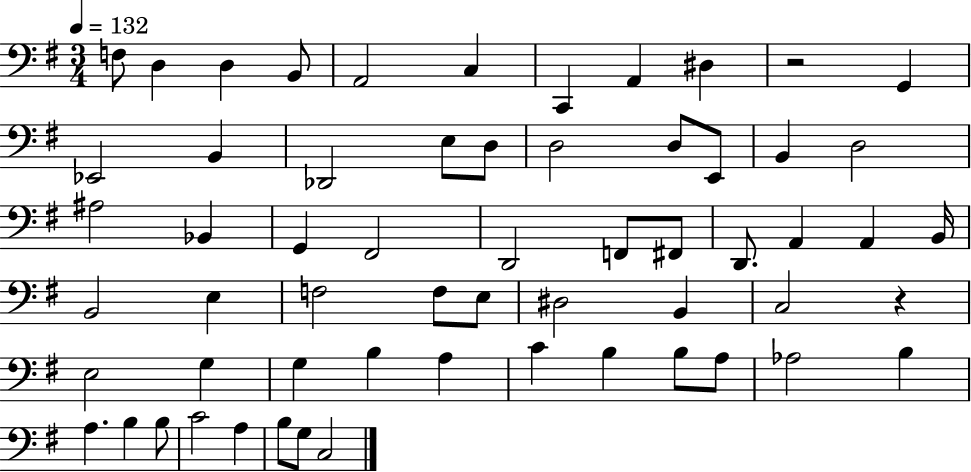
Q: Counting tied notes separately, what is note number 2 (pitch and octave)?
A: D3